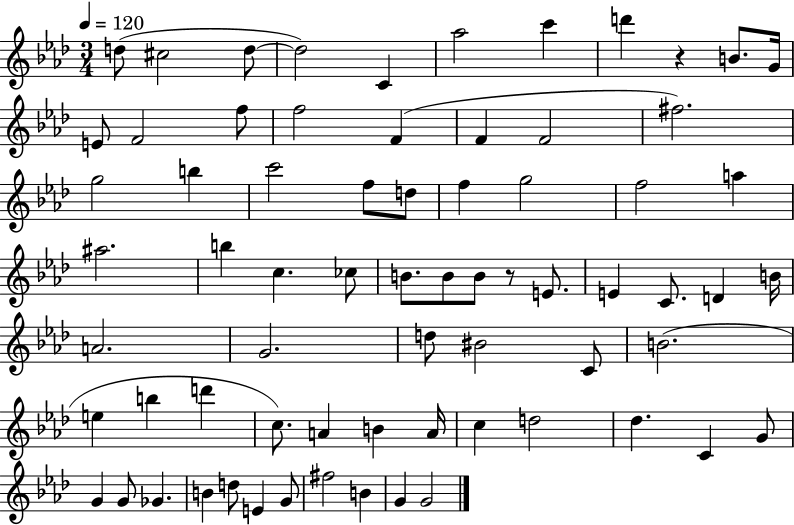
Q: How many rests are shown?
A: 2